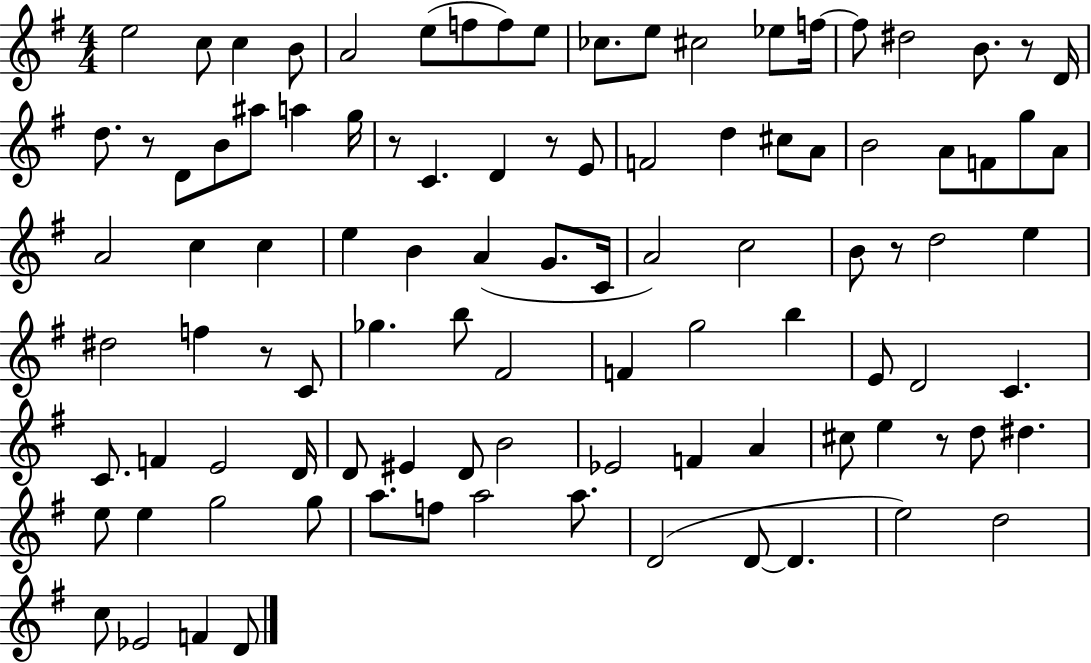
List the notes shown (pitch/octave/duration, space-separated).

E5/h C5/e C5/q B4/e A4/h E5/e F5/e F5/e E5/e Cb5/e. E5/e C#5/h Eb5/e F5/s F5/e D#5/h B4/e. R/e D4/s D5/e. R/e D4/e B4/e A#5/e A5/q G5/s R/e C4/q. D4/q R/e E4/e F4/h D5/q C#5/e A4/e B4/h A4/e F4/e G5/e A4/e A4/h C5/q C5/q E5/q B4/q A4/q G4/e. C4/s A4/h C5/h B4/e R/e D5/h E5/q D#5/h F5/q R/e C4/e Gb5/q. B5/e F#4/h F4/q G5/h B5/q E4/e D4/h C4/q. C4/e. F4/q E4/h D4/s D4/e E#4/q D4/e B4/h Eb4/h F4/q A4/q C#5/e E5/q R/e D5/e D#5/q. E5/e E5/q G5/h G5/e A5/e. F5/e A5/h A5/e. D4/h D4/e D4/q. E5/h D5/h C5/e Eb4/h F4/q D4/e